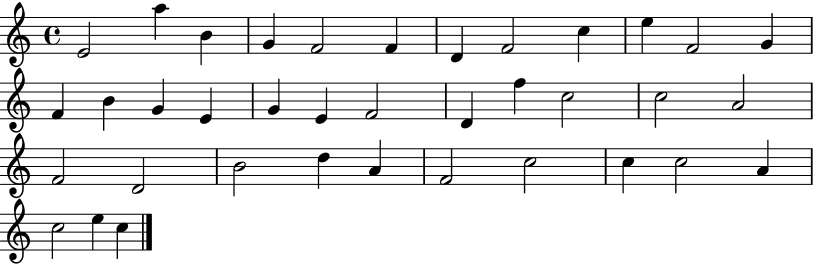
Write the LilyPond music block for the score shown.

{
  \clef treble
  \time 4/4
  \defaultTimeSignature
  \key c \major
  e'2 a''4 b'4 | g'4 f'2 f'4 | d'4 f'2 c''4 | e''4 f'2 g'4 | \break f'4 b'4 g'4 e'4 | g'4 e'4 f'2 | d'4 f''4 c''2 | c''2 a'2 | \break f'2 d'2 | b'2 d''4 a'4 | f'2 c''2 | c''4 c''2 a'4 | \break c''2 e''4 c''4 | \bar "|."
}